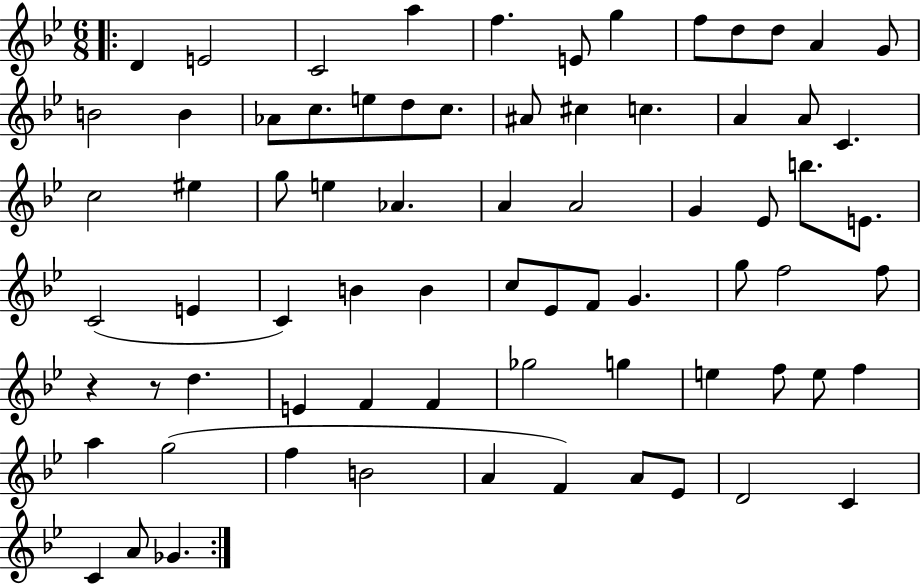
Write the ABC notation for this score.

X:1
T:
M:6/8
L:1/8
K:Bb
|: D2 =E4 | C4 a2 | f3 =E g2 | f d d A2 G |
=B4 =B2 | _A c3/2 =e d c3/2 | ^A ^c2 =c3 | A2 A C3 |
c4 ^e2 | g =e2 _A3 | A2 A4 | G2 E =b3/2 =E3/2 |
(C4 =E2 | C2) =B2 =B2 | c E F G3 | g f4 f |
z2 z d3 | =E2 F2 F2 | _g4 =g2 | =e2 f =e f2 |
a2 (g4 | f2 =B4 | A2 F2) A E | D4 C2 |
C2 A _G3 :|